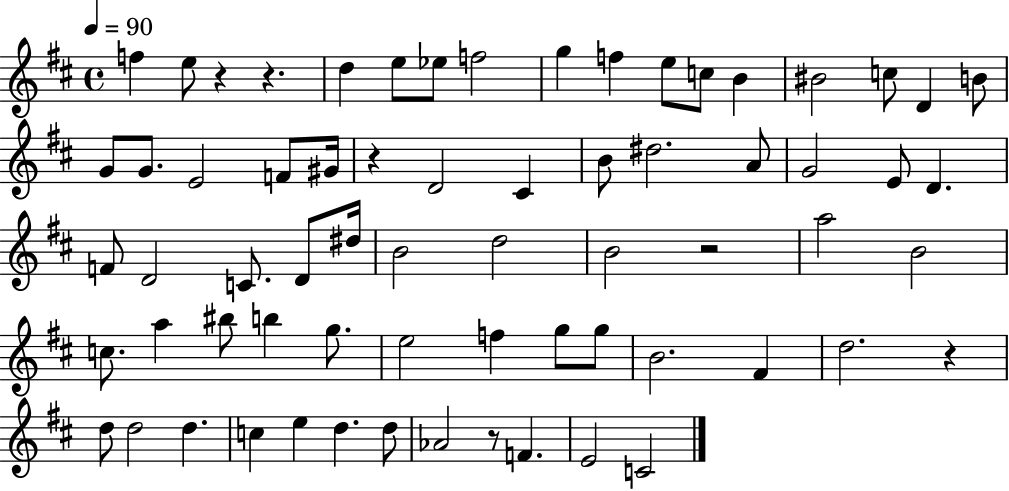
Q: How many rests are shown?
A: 6